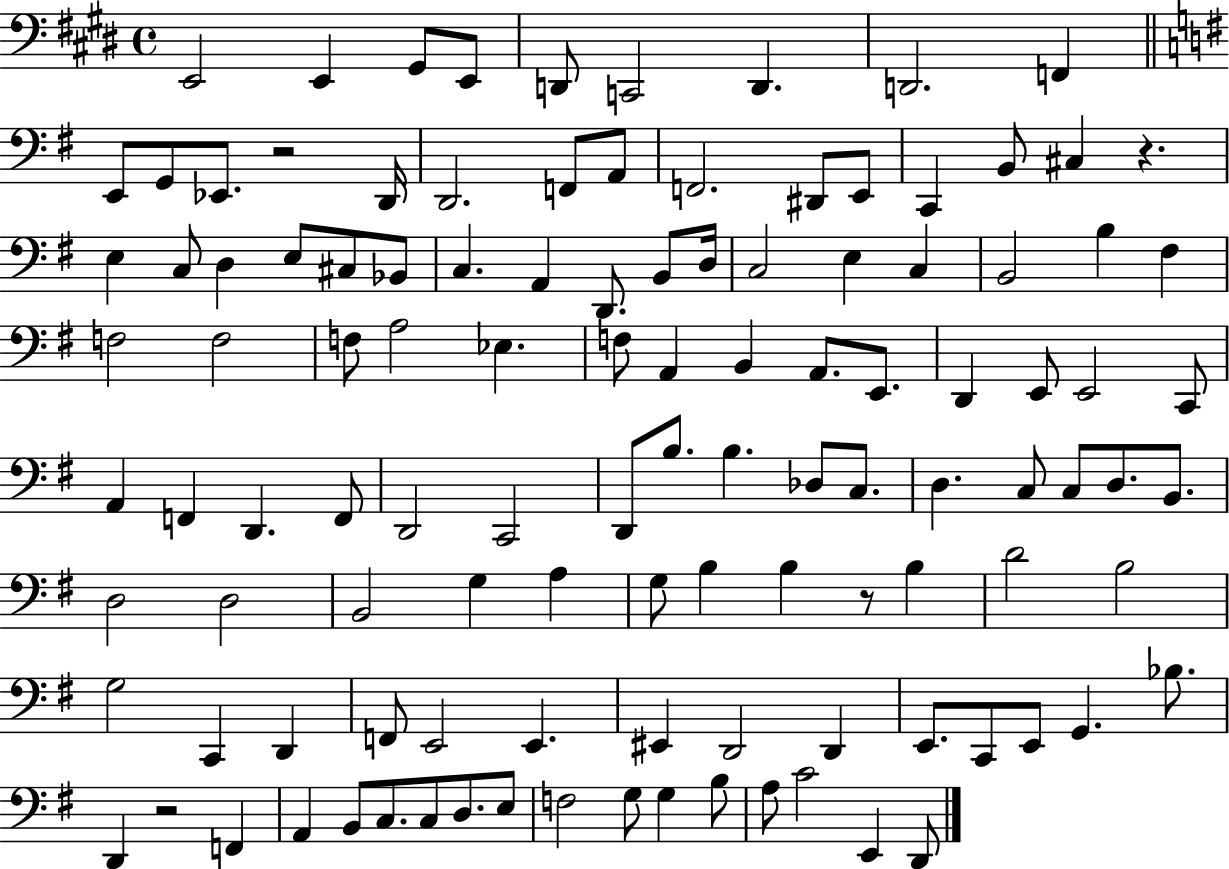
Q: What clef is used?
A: bass